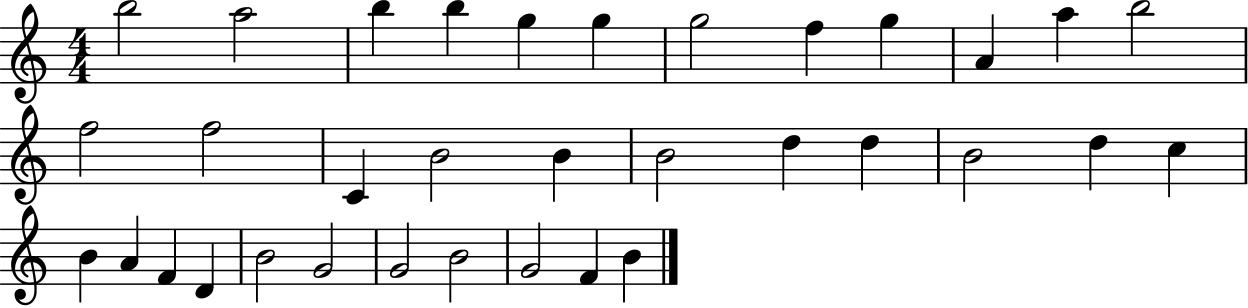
{
  \clef treble
  \numericTimeSignature
  \time 4/4
  \key c \major
  b''2 a''2 | b''4 b''4 g''4 g''4 | g''2 f''4 g''4 | a'4 a''4 b''2 | \break f''2 f''2 | c'4 b'2 b'4 | b'2 d''4 d''4 | b'2 d''4 c''4 | \break b'4 a'4 f'4 d'4 | b'2 g'2 | g'2 b'2 | g'2 f'4 b'4 | \break \bar "|."
}